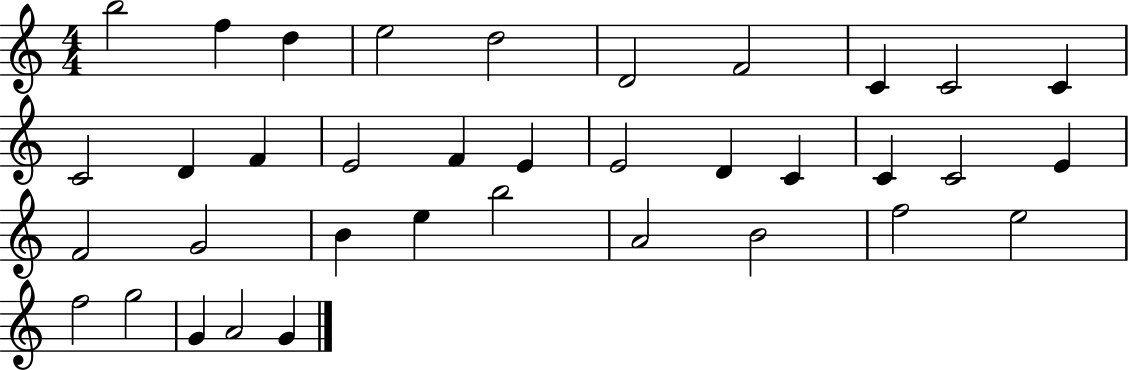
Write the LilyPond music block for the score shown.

{
  \clef treble
  \numericTimeSignature
  \time 4/4
  \key c \major
  b''2 f''4 d''4 | e''2 d''2 | d'2 f'2 | c'4 c'2 c'4 | \break c'2 d'4 f'4 | e'2 f'4 e'4 | e'2 d'4 c'4 | c'4 c'2 e'4 | \break f'2 g'2 | b'4 e''4 b''2 | a'2 b'2 | f''2 e''2 | \break f''2 g''2 | g'4 a'2 g'4 | \bar "|."
}